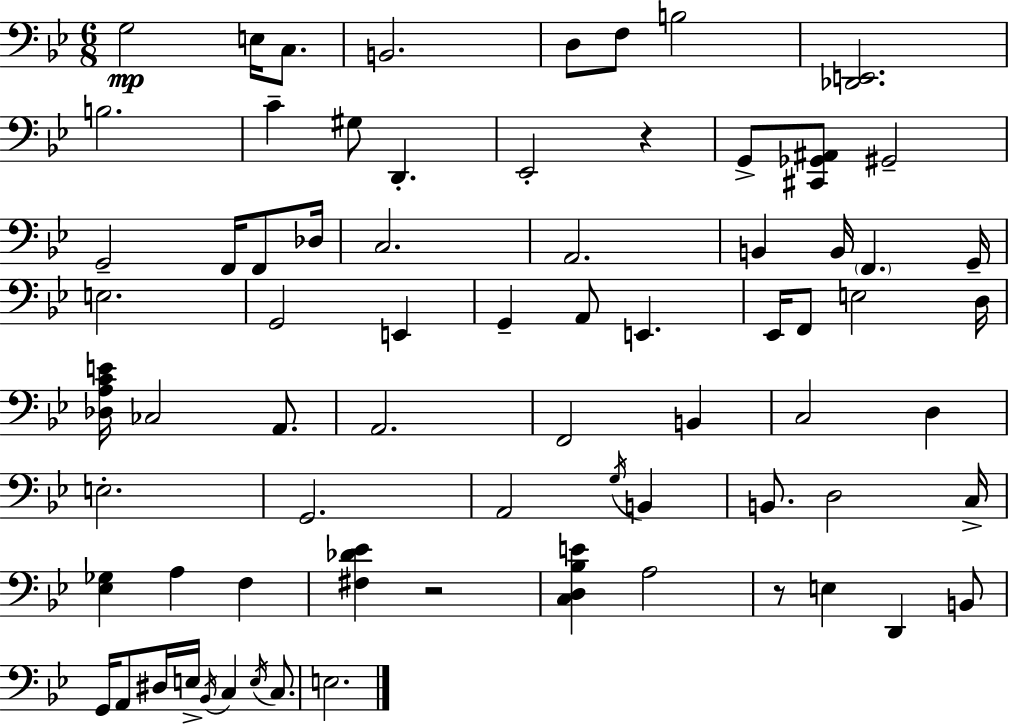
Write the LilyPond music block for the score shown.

{
  \clef bass
  \numericTimeSignature
  \time 6/8
  \key g \minor
  g2\mp e16 c8. | b,2. | d8 f8 b2 | <des, e,>2. | \break b2. | c'4-- gis8 d,4.-. | ees,2-. r4 | g,8-> <cis, ges, ais,>8 gis,2-- | \break g,2-- f,16 f,8 des16 | c2. | a,2. | b,4 b,16 \parenthesize f,4. g,16-- | \break e2. | g,2 e,4 | g,4-- a,8 e,4. | ees,16 f,8 e2 d16 | \break <des a c' e'>16 ces2 a,8. | a,2. | f,2 b,4 | c2 d4 | \break e2.-. | g,2. | a,2 \acciaccatura { g16 } b,4 | b,8. d2 c16-> | \break <ees ges>4 a4 f4 | <fis des' ees'>4 r2 | <c d bes e'>4 a2 | r8 e4 d,4 b,8 | \break g,16 a,8 dis16 e16-> \acciaccatura { bes,16 } c4 \acciaccatura { e16 } c8. | e2. | \bar "|."
}